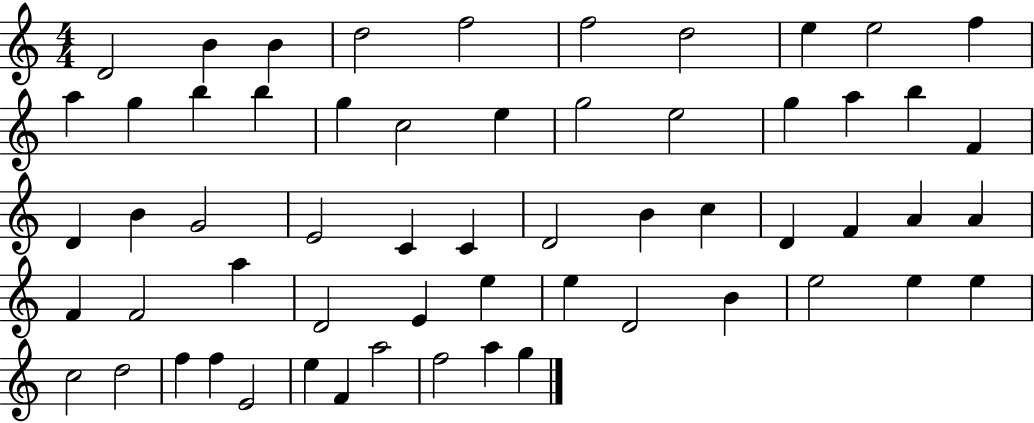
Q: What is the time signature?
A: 4/4